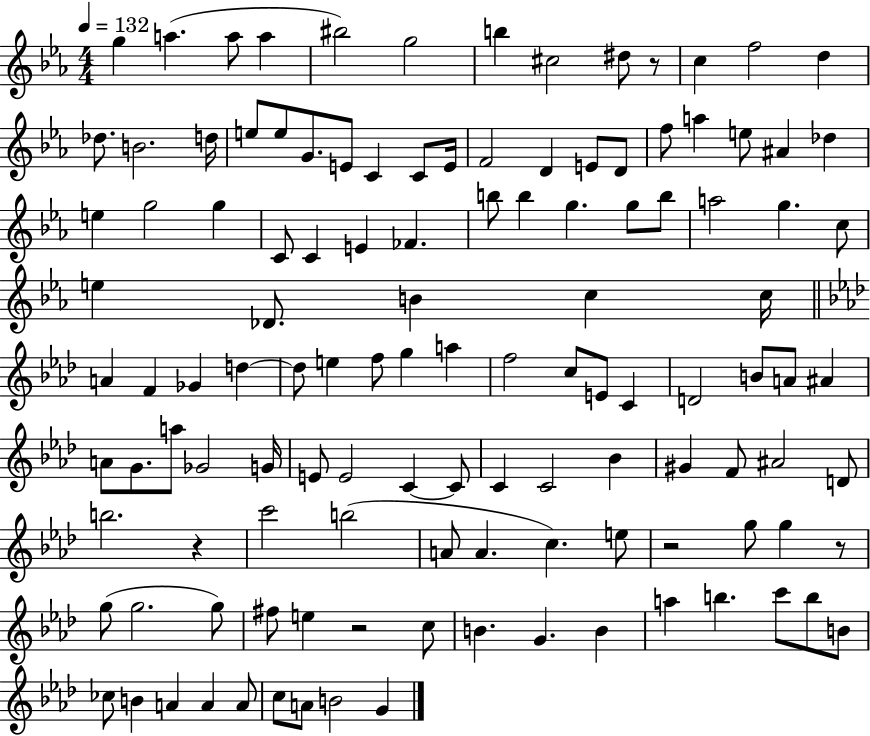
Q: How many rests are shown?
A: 5